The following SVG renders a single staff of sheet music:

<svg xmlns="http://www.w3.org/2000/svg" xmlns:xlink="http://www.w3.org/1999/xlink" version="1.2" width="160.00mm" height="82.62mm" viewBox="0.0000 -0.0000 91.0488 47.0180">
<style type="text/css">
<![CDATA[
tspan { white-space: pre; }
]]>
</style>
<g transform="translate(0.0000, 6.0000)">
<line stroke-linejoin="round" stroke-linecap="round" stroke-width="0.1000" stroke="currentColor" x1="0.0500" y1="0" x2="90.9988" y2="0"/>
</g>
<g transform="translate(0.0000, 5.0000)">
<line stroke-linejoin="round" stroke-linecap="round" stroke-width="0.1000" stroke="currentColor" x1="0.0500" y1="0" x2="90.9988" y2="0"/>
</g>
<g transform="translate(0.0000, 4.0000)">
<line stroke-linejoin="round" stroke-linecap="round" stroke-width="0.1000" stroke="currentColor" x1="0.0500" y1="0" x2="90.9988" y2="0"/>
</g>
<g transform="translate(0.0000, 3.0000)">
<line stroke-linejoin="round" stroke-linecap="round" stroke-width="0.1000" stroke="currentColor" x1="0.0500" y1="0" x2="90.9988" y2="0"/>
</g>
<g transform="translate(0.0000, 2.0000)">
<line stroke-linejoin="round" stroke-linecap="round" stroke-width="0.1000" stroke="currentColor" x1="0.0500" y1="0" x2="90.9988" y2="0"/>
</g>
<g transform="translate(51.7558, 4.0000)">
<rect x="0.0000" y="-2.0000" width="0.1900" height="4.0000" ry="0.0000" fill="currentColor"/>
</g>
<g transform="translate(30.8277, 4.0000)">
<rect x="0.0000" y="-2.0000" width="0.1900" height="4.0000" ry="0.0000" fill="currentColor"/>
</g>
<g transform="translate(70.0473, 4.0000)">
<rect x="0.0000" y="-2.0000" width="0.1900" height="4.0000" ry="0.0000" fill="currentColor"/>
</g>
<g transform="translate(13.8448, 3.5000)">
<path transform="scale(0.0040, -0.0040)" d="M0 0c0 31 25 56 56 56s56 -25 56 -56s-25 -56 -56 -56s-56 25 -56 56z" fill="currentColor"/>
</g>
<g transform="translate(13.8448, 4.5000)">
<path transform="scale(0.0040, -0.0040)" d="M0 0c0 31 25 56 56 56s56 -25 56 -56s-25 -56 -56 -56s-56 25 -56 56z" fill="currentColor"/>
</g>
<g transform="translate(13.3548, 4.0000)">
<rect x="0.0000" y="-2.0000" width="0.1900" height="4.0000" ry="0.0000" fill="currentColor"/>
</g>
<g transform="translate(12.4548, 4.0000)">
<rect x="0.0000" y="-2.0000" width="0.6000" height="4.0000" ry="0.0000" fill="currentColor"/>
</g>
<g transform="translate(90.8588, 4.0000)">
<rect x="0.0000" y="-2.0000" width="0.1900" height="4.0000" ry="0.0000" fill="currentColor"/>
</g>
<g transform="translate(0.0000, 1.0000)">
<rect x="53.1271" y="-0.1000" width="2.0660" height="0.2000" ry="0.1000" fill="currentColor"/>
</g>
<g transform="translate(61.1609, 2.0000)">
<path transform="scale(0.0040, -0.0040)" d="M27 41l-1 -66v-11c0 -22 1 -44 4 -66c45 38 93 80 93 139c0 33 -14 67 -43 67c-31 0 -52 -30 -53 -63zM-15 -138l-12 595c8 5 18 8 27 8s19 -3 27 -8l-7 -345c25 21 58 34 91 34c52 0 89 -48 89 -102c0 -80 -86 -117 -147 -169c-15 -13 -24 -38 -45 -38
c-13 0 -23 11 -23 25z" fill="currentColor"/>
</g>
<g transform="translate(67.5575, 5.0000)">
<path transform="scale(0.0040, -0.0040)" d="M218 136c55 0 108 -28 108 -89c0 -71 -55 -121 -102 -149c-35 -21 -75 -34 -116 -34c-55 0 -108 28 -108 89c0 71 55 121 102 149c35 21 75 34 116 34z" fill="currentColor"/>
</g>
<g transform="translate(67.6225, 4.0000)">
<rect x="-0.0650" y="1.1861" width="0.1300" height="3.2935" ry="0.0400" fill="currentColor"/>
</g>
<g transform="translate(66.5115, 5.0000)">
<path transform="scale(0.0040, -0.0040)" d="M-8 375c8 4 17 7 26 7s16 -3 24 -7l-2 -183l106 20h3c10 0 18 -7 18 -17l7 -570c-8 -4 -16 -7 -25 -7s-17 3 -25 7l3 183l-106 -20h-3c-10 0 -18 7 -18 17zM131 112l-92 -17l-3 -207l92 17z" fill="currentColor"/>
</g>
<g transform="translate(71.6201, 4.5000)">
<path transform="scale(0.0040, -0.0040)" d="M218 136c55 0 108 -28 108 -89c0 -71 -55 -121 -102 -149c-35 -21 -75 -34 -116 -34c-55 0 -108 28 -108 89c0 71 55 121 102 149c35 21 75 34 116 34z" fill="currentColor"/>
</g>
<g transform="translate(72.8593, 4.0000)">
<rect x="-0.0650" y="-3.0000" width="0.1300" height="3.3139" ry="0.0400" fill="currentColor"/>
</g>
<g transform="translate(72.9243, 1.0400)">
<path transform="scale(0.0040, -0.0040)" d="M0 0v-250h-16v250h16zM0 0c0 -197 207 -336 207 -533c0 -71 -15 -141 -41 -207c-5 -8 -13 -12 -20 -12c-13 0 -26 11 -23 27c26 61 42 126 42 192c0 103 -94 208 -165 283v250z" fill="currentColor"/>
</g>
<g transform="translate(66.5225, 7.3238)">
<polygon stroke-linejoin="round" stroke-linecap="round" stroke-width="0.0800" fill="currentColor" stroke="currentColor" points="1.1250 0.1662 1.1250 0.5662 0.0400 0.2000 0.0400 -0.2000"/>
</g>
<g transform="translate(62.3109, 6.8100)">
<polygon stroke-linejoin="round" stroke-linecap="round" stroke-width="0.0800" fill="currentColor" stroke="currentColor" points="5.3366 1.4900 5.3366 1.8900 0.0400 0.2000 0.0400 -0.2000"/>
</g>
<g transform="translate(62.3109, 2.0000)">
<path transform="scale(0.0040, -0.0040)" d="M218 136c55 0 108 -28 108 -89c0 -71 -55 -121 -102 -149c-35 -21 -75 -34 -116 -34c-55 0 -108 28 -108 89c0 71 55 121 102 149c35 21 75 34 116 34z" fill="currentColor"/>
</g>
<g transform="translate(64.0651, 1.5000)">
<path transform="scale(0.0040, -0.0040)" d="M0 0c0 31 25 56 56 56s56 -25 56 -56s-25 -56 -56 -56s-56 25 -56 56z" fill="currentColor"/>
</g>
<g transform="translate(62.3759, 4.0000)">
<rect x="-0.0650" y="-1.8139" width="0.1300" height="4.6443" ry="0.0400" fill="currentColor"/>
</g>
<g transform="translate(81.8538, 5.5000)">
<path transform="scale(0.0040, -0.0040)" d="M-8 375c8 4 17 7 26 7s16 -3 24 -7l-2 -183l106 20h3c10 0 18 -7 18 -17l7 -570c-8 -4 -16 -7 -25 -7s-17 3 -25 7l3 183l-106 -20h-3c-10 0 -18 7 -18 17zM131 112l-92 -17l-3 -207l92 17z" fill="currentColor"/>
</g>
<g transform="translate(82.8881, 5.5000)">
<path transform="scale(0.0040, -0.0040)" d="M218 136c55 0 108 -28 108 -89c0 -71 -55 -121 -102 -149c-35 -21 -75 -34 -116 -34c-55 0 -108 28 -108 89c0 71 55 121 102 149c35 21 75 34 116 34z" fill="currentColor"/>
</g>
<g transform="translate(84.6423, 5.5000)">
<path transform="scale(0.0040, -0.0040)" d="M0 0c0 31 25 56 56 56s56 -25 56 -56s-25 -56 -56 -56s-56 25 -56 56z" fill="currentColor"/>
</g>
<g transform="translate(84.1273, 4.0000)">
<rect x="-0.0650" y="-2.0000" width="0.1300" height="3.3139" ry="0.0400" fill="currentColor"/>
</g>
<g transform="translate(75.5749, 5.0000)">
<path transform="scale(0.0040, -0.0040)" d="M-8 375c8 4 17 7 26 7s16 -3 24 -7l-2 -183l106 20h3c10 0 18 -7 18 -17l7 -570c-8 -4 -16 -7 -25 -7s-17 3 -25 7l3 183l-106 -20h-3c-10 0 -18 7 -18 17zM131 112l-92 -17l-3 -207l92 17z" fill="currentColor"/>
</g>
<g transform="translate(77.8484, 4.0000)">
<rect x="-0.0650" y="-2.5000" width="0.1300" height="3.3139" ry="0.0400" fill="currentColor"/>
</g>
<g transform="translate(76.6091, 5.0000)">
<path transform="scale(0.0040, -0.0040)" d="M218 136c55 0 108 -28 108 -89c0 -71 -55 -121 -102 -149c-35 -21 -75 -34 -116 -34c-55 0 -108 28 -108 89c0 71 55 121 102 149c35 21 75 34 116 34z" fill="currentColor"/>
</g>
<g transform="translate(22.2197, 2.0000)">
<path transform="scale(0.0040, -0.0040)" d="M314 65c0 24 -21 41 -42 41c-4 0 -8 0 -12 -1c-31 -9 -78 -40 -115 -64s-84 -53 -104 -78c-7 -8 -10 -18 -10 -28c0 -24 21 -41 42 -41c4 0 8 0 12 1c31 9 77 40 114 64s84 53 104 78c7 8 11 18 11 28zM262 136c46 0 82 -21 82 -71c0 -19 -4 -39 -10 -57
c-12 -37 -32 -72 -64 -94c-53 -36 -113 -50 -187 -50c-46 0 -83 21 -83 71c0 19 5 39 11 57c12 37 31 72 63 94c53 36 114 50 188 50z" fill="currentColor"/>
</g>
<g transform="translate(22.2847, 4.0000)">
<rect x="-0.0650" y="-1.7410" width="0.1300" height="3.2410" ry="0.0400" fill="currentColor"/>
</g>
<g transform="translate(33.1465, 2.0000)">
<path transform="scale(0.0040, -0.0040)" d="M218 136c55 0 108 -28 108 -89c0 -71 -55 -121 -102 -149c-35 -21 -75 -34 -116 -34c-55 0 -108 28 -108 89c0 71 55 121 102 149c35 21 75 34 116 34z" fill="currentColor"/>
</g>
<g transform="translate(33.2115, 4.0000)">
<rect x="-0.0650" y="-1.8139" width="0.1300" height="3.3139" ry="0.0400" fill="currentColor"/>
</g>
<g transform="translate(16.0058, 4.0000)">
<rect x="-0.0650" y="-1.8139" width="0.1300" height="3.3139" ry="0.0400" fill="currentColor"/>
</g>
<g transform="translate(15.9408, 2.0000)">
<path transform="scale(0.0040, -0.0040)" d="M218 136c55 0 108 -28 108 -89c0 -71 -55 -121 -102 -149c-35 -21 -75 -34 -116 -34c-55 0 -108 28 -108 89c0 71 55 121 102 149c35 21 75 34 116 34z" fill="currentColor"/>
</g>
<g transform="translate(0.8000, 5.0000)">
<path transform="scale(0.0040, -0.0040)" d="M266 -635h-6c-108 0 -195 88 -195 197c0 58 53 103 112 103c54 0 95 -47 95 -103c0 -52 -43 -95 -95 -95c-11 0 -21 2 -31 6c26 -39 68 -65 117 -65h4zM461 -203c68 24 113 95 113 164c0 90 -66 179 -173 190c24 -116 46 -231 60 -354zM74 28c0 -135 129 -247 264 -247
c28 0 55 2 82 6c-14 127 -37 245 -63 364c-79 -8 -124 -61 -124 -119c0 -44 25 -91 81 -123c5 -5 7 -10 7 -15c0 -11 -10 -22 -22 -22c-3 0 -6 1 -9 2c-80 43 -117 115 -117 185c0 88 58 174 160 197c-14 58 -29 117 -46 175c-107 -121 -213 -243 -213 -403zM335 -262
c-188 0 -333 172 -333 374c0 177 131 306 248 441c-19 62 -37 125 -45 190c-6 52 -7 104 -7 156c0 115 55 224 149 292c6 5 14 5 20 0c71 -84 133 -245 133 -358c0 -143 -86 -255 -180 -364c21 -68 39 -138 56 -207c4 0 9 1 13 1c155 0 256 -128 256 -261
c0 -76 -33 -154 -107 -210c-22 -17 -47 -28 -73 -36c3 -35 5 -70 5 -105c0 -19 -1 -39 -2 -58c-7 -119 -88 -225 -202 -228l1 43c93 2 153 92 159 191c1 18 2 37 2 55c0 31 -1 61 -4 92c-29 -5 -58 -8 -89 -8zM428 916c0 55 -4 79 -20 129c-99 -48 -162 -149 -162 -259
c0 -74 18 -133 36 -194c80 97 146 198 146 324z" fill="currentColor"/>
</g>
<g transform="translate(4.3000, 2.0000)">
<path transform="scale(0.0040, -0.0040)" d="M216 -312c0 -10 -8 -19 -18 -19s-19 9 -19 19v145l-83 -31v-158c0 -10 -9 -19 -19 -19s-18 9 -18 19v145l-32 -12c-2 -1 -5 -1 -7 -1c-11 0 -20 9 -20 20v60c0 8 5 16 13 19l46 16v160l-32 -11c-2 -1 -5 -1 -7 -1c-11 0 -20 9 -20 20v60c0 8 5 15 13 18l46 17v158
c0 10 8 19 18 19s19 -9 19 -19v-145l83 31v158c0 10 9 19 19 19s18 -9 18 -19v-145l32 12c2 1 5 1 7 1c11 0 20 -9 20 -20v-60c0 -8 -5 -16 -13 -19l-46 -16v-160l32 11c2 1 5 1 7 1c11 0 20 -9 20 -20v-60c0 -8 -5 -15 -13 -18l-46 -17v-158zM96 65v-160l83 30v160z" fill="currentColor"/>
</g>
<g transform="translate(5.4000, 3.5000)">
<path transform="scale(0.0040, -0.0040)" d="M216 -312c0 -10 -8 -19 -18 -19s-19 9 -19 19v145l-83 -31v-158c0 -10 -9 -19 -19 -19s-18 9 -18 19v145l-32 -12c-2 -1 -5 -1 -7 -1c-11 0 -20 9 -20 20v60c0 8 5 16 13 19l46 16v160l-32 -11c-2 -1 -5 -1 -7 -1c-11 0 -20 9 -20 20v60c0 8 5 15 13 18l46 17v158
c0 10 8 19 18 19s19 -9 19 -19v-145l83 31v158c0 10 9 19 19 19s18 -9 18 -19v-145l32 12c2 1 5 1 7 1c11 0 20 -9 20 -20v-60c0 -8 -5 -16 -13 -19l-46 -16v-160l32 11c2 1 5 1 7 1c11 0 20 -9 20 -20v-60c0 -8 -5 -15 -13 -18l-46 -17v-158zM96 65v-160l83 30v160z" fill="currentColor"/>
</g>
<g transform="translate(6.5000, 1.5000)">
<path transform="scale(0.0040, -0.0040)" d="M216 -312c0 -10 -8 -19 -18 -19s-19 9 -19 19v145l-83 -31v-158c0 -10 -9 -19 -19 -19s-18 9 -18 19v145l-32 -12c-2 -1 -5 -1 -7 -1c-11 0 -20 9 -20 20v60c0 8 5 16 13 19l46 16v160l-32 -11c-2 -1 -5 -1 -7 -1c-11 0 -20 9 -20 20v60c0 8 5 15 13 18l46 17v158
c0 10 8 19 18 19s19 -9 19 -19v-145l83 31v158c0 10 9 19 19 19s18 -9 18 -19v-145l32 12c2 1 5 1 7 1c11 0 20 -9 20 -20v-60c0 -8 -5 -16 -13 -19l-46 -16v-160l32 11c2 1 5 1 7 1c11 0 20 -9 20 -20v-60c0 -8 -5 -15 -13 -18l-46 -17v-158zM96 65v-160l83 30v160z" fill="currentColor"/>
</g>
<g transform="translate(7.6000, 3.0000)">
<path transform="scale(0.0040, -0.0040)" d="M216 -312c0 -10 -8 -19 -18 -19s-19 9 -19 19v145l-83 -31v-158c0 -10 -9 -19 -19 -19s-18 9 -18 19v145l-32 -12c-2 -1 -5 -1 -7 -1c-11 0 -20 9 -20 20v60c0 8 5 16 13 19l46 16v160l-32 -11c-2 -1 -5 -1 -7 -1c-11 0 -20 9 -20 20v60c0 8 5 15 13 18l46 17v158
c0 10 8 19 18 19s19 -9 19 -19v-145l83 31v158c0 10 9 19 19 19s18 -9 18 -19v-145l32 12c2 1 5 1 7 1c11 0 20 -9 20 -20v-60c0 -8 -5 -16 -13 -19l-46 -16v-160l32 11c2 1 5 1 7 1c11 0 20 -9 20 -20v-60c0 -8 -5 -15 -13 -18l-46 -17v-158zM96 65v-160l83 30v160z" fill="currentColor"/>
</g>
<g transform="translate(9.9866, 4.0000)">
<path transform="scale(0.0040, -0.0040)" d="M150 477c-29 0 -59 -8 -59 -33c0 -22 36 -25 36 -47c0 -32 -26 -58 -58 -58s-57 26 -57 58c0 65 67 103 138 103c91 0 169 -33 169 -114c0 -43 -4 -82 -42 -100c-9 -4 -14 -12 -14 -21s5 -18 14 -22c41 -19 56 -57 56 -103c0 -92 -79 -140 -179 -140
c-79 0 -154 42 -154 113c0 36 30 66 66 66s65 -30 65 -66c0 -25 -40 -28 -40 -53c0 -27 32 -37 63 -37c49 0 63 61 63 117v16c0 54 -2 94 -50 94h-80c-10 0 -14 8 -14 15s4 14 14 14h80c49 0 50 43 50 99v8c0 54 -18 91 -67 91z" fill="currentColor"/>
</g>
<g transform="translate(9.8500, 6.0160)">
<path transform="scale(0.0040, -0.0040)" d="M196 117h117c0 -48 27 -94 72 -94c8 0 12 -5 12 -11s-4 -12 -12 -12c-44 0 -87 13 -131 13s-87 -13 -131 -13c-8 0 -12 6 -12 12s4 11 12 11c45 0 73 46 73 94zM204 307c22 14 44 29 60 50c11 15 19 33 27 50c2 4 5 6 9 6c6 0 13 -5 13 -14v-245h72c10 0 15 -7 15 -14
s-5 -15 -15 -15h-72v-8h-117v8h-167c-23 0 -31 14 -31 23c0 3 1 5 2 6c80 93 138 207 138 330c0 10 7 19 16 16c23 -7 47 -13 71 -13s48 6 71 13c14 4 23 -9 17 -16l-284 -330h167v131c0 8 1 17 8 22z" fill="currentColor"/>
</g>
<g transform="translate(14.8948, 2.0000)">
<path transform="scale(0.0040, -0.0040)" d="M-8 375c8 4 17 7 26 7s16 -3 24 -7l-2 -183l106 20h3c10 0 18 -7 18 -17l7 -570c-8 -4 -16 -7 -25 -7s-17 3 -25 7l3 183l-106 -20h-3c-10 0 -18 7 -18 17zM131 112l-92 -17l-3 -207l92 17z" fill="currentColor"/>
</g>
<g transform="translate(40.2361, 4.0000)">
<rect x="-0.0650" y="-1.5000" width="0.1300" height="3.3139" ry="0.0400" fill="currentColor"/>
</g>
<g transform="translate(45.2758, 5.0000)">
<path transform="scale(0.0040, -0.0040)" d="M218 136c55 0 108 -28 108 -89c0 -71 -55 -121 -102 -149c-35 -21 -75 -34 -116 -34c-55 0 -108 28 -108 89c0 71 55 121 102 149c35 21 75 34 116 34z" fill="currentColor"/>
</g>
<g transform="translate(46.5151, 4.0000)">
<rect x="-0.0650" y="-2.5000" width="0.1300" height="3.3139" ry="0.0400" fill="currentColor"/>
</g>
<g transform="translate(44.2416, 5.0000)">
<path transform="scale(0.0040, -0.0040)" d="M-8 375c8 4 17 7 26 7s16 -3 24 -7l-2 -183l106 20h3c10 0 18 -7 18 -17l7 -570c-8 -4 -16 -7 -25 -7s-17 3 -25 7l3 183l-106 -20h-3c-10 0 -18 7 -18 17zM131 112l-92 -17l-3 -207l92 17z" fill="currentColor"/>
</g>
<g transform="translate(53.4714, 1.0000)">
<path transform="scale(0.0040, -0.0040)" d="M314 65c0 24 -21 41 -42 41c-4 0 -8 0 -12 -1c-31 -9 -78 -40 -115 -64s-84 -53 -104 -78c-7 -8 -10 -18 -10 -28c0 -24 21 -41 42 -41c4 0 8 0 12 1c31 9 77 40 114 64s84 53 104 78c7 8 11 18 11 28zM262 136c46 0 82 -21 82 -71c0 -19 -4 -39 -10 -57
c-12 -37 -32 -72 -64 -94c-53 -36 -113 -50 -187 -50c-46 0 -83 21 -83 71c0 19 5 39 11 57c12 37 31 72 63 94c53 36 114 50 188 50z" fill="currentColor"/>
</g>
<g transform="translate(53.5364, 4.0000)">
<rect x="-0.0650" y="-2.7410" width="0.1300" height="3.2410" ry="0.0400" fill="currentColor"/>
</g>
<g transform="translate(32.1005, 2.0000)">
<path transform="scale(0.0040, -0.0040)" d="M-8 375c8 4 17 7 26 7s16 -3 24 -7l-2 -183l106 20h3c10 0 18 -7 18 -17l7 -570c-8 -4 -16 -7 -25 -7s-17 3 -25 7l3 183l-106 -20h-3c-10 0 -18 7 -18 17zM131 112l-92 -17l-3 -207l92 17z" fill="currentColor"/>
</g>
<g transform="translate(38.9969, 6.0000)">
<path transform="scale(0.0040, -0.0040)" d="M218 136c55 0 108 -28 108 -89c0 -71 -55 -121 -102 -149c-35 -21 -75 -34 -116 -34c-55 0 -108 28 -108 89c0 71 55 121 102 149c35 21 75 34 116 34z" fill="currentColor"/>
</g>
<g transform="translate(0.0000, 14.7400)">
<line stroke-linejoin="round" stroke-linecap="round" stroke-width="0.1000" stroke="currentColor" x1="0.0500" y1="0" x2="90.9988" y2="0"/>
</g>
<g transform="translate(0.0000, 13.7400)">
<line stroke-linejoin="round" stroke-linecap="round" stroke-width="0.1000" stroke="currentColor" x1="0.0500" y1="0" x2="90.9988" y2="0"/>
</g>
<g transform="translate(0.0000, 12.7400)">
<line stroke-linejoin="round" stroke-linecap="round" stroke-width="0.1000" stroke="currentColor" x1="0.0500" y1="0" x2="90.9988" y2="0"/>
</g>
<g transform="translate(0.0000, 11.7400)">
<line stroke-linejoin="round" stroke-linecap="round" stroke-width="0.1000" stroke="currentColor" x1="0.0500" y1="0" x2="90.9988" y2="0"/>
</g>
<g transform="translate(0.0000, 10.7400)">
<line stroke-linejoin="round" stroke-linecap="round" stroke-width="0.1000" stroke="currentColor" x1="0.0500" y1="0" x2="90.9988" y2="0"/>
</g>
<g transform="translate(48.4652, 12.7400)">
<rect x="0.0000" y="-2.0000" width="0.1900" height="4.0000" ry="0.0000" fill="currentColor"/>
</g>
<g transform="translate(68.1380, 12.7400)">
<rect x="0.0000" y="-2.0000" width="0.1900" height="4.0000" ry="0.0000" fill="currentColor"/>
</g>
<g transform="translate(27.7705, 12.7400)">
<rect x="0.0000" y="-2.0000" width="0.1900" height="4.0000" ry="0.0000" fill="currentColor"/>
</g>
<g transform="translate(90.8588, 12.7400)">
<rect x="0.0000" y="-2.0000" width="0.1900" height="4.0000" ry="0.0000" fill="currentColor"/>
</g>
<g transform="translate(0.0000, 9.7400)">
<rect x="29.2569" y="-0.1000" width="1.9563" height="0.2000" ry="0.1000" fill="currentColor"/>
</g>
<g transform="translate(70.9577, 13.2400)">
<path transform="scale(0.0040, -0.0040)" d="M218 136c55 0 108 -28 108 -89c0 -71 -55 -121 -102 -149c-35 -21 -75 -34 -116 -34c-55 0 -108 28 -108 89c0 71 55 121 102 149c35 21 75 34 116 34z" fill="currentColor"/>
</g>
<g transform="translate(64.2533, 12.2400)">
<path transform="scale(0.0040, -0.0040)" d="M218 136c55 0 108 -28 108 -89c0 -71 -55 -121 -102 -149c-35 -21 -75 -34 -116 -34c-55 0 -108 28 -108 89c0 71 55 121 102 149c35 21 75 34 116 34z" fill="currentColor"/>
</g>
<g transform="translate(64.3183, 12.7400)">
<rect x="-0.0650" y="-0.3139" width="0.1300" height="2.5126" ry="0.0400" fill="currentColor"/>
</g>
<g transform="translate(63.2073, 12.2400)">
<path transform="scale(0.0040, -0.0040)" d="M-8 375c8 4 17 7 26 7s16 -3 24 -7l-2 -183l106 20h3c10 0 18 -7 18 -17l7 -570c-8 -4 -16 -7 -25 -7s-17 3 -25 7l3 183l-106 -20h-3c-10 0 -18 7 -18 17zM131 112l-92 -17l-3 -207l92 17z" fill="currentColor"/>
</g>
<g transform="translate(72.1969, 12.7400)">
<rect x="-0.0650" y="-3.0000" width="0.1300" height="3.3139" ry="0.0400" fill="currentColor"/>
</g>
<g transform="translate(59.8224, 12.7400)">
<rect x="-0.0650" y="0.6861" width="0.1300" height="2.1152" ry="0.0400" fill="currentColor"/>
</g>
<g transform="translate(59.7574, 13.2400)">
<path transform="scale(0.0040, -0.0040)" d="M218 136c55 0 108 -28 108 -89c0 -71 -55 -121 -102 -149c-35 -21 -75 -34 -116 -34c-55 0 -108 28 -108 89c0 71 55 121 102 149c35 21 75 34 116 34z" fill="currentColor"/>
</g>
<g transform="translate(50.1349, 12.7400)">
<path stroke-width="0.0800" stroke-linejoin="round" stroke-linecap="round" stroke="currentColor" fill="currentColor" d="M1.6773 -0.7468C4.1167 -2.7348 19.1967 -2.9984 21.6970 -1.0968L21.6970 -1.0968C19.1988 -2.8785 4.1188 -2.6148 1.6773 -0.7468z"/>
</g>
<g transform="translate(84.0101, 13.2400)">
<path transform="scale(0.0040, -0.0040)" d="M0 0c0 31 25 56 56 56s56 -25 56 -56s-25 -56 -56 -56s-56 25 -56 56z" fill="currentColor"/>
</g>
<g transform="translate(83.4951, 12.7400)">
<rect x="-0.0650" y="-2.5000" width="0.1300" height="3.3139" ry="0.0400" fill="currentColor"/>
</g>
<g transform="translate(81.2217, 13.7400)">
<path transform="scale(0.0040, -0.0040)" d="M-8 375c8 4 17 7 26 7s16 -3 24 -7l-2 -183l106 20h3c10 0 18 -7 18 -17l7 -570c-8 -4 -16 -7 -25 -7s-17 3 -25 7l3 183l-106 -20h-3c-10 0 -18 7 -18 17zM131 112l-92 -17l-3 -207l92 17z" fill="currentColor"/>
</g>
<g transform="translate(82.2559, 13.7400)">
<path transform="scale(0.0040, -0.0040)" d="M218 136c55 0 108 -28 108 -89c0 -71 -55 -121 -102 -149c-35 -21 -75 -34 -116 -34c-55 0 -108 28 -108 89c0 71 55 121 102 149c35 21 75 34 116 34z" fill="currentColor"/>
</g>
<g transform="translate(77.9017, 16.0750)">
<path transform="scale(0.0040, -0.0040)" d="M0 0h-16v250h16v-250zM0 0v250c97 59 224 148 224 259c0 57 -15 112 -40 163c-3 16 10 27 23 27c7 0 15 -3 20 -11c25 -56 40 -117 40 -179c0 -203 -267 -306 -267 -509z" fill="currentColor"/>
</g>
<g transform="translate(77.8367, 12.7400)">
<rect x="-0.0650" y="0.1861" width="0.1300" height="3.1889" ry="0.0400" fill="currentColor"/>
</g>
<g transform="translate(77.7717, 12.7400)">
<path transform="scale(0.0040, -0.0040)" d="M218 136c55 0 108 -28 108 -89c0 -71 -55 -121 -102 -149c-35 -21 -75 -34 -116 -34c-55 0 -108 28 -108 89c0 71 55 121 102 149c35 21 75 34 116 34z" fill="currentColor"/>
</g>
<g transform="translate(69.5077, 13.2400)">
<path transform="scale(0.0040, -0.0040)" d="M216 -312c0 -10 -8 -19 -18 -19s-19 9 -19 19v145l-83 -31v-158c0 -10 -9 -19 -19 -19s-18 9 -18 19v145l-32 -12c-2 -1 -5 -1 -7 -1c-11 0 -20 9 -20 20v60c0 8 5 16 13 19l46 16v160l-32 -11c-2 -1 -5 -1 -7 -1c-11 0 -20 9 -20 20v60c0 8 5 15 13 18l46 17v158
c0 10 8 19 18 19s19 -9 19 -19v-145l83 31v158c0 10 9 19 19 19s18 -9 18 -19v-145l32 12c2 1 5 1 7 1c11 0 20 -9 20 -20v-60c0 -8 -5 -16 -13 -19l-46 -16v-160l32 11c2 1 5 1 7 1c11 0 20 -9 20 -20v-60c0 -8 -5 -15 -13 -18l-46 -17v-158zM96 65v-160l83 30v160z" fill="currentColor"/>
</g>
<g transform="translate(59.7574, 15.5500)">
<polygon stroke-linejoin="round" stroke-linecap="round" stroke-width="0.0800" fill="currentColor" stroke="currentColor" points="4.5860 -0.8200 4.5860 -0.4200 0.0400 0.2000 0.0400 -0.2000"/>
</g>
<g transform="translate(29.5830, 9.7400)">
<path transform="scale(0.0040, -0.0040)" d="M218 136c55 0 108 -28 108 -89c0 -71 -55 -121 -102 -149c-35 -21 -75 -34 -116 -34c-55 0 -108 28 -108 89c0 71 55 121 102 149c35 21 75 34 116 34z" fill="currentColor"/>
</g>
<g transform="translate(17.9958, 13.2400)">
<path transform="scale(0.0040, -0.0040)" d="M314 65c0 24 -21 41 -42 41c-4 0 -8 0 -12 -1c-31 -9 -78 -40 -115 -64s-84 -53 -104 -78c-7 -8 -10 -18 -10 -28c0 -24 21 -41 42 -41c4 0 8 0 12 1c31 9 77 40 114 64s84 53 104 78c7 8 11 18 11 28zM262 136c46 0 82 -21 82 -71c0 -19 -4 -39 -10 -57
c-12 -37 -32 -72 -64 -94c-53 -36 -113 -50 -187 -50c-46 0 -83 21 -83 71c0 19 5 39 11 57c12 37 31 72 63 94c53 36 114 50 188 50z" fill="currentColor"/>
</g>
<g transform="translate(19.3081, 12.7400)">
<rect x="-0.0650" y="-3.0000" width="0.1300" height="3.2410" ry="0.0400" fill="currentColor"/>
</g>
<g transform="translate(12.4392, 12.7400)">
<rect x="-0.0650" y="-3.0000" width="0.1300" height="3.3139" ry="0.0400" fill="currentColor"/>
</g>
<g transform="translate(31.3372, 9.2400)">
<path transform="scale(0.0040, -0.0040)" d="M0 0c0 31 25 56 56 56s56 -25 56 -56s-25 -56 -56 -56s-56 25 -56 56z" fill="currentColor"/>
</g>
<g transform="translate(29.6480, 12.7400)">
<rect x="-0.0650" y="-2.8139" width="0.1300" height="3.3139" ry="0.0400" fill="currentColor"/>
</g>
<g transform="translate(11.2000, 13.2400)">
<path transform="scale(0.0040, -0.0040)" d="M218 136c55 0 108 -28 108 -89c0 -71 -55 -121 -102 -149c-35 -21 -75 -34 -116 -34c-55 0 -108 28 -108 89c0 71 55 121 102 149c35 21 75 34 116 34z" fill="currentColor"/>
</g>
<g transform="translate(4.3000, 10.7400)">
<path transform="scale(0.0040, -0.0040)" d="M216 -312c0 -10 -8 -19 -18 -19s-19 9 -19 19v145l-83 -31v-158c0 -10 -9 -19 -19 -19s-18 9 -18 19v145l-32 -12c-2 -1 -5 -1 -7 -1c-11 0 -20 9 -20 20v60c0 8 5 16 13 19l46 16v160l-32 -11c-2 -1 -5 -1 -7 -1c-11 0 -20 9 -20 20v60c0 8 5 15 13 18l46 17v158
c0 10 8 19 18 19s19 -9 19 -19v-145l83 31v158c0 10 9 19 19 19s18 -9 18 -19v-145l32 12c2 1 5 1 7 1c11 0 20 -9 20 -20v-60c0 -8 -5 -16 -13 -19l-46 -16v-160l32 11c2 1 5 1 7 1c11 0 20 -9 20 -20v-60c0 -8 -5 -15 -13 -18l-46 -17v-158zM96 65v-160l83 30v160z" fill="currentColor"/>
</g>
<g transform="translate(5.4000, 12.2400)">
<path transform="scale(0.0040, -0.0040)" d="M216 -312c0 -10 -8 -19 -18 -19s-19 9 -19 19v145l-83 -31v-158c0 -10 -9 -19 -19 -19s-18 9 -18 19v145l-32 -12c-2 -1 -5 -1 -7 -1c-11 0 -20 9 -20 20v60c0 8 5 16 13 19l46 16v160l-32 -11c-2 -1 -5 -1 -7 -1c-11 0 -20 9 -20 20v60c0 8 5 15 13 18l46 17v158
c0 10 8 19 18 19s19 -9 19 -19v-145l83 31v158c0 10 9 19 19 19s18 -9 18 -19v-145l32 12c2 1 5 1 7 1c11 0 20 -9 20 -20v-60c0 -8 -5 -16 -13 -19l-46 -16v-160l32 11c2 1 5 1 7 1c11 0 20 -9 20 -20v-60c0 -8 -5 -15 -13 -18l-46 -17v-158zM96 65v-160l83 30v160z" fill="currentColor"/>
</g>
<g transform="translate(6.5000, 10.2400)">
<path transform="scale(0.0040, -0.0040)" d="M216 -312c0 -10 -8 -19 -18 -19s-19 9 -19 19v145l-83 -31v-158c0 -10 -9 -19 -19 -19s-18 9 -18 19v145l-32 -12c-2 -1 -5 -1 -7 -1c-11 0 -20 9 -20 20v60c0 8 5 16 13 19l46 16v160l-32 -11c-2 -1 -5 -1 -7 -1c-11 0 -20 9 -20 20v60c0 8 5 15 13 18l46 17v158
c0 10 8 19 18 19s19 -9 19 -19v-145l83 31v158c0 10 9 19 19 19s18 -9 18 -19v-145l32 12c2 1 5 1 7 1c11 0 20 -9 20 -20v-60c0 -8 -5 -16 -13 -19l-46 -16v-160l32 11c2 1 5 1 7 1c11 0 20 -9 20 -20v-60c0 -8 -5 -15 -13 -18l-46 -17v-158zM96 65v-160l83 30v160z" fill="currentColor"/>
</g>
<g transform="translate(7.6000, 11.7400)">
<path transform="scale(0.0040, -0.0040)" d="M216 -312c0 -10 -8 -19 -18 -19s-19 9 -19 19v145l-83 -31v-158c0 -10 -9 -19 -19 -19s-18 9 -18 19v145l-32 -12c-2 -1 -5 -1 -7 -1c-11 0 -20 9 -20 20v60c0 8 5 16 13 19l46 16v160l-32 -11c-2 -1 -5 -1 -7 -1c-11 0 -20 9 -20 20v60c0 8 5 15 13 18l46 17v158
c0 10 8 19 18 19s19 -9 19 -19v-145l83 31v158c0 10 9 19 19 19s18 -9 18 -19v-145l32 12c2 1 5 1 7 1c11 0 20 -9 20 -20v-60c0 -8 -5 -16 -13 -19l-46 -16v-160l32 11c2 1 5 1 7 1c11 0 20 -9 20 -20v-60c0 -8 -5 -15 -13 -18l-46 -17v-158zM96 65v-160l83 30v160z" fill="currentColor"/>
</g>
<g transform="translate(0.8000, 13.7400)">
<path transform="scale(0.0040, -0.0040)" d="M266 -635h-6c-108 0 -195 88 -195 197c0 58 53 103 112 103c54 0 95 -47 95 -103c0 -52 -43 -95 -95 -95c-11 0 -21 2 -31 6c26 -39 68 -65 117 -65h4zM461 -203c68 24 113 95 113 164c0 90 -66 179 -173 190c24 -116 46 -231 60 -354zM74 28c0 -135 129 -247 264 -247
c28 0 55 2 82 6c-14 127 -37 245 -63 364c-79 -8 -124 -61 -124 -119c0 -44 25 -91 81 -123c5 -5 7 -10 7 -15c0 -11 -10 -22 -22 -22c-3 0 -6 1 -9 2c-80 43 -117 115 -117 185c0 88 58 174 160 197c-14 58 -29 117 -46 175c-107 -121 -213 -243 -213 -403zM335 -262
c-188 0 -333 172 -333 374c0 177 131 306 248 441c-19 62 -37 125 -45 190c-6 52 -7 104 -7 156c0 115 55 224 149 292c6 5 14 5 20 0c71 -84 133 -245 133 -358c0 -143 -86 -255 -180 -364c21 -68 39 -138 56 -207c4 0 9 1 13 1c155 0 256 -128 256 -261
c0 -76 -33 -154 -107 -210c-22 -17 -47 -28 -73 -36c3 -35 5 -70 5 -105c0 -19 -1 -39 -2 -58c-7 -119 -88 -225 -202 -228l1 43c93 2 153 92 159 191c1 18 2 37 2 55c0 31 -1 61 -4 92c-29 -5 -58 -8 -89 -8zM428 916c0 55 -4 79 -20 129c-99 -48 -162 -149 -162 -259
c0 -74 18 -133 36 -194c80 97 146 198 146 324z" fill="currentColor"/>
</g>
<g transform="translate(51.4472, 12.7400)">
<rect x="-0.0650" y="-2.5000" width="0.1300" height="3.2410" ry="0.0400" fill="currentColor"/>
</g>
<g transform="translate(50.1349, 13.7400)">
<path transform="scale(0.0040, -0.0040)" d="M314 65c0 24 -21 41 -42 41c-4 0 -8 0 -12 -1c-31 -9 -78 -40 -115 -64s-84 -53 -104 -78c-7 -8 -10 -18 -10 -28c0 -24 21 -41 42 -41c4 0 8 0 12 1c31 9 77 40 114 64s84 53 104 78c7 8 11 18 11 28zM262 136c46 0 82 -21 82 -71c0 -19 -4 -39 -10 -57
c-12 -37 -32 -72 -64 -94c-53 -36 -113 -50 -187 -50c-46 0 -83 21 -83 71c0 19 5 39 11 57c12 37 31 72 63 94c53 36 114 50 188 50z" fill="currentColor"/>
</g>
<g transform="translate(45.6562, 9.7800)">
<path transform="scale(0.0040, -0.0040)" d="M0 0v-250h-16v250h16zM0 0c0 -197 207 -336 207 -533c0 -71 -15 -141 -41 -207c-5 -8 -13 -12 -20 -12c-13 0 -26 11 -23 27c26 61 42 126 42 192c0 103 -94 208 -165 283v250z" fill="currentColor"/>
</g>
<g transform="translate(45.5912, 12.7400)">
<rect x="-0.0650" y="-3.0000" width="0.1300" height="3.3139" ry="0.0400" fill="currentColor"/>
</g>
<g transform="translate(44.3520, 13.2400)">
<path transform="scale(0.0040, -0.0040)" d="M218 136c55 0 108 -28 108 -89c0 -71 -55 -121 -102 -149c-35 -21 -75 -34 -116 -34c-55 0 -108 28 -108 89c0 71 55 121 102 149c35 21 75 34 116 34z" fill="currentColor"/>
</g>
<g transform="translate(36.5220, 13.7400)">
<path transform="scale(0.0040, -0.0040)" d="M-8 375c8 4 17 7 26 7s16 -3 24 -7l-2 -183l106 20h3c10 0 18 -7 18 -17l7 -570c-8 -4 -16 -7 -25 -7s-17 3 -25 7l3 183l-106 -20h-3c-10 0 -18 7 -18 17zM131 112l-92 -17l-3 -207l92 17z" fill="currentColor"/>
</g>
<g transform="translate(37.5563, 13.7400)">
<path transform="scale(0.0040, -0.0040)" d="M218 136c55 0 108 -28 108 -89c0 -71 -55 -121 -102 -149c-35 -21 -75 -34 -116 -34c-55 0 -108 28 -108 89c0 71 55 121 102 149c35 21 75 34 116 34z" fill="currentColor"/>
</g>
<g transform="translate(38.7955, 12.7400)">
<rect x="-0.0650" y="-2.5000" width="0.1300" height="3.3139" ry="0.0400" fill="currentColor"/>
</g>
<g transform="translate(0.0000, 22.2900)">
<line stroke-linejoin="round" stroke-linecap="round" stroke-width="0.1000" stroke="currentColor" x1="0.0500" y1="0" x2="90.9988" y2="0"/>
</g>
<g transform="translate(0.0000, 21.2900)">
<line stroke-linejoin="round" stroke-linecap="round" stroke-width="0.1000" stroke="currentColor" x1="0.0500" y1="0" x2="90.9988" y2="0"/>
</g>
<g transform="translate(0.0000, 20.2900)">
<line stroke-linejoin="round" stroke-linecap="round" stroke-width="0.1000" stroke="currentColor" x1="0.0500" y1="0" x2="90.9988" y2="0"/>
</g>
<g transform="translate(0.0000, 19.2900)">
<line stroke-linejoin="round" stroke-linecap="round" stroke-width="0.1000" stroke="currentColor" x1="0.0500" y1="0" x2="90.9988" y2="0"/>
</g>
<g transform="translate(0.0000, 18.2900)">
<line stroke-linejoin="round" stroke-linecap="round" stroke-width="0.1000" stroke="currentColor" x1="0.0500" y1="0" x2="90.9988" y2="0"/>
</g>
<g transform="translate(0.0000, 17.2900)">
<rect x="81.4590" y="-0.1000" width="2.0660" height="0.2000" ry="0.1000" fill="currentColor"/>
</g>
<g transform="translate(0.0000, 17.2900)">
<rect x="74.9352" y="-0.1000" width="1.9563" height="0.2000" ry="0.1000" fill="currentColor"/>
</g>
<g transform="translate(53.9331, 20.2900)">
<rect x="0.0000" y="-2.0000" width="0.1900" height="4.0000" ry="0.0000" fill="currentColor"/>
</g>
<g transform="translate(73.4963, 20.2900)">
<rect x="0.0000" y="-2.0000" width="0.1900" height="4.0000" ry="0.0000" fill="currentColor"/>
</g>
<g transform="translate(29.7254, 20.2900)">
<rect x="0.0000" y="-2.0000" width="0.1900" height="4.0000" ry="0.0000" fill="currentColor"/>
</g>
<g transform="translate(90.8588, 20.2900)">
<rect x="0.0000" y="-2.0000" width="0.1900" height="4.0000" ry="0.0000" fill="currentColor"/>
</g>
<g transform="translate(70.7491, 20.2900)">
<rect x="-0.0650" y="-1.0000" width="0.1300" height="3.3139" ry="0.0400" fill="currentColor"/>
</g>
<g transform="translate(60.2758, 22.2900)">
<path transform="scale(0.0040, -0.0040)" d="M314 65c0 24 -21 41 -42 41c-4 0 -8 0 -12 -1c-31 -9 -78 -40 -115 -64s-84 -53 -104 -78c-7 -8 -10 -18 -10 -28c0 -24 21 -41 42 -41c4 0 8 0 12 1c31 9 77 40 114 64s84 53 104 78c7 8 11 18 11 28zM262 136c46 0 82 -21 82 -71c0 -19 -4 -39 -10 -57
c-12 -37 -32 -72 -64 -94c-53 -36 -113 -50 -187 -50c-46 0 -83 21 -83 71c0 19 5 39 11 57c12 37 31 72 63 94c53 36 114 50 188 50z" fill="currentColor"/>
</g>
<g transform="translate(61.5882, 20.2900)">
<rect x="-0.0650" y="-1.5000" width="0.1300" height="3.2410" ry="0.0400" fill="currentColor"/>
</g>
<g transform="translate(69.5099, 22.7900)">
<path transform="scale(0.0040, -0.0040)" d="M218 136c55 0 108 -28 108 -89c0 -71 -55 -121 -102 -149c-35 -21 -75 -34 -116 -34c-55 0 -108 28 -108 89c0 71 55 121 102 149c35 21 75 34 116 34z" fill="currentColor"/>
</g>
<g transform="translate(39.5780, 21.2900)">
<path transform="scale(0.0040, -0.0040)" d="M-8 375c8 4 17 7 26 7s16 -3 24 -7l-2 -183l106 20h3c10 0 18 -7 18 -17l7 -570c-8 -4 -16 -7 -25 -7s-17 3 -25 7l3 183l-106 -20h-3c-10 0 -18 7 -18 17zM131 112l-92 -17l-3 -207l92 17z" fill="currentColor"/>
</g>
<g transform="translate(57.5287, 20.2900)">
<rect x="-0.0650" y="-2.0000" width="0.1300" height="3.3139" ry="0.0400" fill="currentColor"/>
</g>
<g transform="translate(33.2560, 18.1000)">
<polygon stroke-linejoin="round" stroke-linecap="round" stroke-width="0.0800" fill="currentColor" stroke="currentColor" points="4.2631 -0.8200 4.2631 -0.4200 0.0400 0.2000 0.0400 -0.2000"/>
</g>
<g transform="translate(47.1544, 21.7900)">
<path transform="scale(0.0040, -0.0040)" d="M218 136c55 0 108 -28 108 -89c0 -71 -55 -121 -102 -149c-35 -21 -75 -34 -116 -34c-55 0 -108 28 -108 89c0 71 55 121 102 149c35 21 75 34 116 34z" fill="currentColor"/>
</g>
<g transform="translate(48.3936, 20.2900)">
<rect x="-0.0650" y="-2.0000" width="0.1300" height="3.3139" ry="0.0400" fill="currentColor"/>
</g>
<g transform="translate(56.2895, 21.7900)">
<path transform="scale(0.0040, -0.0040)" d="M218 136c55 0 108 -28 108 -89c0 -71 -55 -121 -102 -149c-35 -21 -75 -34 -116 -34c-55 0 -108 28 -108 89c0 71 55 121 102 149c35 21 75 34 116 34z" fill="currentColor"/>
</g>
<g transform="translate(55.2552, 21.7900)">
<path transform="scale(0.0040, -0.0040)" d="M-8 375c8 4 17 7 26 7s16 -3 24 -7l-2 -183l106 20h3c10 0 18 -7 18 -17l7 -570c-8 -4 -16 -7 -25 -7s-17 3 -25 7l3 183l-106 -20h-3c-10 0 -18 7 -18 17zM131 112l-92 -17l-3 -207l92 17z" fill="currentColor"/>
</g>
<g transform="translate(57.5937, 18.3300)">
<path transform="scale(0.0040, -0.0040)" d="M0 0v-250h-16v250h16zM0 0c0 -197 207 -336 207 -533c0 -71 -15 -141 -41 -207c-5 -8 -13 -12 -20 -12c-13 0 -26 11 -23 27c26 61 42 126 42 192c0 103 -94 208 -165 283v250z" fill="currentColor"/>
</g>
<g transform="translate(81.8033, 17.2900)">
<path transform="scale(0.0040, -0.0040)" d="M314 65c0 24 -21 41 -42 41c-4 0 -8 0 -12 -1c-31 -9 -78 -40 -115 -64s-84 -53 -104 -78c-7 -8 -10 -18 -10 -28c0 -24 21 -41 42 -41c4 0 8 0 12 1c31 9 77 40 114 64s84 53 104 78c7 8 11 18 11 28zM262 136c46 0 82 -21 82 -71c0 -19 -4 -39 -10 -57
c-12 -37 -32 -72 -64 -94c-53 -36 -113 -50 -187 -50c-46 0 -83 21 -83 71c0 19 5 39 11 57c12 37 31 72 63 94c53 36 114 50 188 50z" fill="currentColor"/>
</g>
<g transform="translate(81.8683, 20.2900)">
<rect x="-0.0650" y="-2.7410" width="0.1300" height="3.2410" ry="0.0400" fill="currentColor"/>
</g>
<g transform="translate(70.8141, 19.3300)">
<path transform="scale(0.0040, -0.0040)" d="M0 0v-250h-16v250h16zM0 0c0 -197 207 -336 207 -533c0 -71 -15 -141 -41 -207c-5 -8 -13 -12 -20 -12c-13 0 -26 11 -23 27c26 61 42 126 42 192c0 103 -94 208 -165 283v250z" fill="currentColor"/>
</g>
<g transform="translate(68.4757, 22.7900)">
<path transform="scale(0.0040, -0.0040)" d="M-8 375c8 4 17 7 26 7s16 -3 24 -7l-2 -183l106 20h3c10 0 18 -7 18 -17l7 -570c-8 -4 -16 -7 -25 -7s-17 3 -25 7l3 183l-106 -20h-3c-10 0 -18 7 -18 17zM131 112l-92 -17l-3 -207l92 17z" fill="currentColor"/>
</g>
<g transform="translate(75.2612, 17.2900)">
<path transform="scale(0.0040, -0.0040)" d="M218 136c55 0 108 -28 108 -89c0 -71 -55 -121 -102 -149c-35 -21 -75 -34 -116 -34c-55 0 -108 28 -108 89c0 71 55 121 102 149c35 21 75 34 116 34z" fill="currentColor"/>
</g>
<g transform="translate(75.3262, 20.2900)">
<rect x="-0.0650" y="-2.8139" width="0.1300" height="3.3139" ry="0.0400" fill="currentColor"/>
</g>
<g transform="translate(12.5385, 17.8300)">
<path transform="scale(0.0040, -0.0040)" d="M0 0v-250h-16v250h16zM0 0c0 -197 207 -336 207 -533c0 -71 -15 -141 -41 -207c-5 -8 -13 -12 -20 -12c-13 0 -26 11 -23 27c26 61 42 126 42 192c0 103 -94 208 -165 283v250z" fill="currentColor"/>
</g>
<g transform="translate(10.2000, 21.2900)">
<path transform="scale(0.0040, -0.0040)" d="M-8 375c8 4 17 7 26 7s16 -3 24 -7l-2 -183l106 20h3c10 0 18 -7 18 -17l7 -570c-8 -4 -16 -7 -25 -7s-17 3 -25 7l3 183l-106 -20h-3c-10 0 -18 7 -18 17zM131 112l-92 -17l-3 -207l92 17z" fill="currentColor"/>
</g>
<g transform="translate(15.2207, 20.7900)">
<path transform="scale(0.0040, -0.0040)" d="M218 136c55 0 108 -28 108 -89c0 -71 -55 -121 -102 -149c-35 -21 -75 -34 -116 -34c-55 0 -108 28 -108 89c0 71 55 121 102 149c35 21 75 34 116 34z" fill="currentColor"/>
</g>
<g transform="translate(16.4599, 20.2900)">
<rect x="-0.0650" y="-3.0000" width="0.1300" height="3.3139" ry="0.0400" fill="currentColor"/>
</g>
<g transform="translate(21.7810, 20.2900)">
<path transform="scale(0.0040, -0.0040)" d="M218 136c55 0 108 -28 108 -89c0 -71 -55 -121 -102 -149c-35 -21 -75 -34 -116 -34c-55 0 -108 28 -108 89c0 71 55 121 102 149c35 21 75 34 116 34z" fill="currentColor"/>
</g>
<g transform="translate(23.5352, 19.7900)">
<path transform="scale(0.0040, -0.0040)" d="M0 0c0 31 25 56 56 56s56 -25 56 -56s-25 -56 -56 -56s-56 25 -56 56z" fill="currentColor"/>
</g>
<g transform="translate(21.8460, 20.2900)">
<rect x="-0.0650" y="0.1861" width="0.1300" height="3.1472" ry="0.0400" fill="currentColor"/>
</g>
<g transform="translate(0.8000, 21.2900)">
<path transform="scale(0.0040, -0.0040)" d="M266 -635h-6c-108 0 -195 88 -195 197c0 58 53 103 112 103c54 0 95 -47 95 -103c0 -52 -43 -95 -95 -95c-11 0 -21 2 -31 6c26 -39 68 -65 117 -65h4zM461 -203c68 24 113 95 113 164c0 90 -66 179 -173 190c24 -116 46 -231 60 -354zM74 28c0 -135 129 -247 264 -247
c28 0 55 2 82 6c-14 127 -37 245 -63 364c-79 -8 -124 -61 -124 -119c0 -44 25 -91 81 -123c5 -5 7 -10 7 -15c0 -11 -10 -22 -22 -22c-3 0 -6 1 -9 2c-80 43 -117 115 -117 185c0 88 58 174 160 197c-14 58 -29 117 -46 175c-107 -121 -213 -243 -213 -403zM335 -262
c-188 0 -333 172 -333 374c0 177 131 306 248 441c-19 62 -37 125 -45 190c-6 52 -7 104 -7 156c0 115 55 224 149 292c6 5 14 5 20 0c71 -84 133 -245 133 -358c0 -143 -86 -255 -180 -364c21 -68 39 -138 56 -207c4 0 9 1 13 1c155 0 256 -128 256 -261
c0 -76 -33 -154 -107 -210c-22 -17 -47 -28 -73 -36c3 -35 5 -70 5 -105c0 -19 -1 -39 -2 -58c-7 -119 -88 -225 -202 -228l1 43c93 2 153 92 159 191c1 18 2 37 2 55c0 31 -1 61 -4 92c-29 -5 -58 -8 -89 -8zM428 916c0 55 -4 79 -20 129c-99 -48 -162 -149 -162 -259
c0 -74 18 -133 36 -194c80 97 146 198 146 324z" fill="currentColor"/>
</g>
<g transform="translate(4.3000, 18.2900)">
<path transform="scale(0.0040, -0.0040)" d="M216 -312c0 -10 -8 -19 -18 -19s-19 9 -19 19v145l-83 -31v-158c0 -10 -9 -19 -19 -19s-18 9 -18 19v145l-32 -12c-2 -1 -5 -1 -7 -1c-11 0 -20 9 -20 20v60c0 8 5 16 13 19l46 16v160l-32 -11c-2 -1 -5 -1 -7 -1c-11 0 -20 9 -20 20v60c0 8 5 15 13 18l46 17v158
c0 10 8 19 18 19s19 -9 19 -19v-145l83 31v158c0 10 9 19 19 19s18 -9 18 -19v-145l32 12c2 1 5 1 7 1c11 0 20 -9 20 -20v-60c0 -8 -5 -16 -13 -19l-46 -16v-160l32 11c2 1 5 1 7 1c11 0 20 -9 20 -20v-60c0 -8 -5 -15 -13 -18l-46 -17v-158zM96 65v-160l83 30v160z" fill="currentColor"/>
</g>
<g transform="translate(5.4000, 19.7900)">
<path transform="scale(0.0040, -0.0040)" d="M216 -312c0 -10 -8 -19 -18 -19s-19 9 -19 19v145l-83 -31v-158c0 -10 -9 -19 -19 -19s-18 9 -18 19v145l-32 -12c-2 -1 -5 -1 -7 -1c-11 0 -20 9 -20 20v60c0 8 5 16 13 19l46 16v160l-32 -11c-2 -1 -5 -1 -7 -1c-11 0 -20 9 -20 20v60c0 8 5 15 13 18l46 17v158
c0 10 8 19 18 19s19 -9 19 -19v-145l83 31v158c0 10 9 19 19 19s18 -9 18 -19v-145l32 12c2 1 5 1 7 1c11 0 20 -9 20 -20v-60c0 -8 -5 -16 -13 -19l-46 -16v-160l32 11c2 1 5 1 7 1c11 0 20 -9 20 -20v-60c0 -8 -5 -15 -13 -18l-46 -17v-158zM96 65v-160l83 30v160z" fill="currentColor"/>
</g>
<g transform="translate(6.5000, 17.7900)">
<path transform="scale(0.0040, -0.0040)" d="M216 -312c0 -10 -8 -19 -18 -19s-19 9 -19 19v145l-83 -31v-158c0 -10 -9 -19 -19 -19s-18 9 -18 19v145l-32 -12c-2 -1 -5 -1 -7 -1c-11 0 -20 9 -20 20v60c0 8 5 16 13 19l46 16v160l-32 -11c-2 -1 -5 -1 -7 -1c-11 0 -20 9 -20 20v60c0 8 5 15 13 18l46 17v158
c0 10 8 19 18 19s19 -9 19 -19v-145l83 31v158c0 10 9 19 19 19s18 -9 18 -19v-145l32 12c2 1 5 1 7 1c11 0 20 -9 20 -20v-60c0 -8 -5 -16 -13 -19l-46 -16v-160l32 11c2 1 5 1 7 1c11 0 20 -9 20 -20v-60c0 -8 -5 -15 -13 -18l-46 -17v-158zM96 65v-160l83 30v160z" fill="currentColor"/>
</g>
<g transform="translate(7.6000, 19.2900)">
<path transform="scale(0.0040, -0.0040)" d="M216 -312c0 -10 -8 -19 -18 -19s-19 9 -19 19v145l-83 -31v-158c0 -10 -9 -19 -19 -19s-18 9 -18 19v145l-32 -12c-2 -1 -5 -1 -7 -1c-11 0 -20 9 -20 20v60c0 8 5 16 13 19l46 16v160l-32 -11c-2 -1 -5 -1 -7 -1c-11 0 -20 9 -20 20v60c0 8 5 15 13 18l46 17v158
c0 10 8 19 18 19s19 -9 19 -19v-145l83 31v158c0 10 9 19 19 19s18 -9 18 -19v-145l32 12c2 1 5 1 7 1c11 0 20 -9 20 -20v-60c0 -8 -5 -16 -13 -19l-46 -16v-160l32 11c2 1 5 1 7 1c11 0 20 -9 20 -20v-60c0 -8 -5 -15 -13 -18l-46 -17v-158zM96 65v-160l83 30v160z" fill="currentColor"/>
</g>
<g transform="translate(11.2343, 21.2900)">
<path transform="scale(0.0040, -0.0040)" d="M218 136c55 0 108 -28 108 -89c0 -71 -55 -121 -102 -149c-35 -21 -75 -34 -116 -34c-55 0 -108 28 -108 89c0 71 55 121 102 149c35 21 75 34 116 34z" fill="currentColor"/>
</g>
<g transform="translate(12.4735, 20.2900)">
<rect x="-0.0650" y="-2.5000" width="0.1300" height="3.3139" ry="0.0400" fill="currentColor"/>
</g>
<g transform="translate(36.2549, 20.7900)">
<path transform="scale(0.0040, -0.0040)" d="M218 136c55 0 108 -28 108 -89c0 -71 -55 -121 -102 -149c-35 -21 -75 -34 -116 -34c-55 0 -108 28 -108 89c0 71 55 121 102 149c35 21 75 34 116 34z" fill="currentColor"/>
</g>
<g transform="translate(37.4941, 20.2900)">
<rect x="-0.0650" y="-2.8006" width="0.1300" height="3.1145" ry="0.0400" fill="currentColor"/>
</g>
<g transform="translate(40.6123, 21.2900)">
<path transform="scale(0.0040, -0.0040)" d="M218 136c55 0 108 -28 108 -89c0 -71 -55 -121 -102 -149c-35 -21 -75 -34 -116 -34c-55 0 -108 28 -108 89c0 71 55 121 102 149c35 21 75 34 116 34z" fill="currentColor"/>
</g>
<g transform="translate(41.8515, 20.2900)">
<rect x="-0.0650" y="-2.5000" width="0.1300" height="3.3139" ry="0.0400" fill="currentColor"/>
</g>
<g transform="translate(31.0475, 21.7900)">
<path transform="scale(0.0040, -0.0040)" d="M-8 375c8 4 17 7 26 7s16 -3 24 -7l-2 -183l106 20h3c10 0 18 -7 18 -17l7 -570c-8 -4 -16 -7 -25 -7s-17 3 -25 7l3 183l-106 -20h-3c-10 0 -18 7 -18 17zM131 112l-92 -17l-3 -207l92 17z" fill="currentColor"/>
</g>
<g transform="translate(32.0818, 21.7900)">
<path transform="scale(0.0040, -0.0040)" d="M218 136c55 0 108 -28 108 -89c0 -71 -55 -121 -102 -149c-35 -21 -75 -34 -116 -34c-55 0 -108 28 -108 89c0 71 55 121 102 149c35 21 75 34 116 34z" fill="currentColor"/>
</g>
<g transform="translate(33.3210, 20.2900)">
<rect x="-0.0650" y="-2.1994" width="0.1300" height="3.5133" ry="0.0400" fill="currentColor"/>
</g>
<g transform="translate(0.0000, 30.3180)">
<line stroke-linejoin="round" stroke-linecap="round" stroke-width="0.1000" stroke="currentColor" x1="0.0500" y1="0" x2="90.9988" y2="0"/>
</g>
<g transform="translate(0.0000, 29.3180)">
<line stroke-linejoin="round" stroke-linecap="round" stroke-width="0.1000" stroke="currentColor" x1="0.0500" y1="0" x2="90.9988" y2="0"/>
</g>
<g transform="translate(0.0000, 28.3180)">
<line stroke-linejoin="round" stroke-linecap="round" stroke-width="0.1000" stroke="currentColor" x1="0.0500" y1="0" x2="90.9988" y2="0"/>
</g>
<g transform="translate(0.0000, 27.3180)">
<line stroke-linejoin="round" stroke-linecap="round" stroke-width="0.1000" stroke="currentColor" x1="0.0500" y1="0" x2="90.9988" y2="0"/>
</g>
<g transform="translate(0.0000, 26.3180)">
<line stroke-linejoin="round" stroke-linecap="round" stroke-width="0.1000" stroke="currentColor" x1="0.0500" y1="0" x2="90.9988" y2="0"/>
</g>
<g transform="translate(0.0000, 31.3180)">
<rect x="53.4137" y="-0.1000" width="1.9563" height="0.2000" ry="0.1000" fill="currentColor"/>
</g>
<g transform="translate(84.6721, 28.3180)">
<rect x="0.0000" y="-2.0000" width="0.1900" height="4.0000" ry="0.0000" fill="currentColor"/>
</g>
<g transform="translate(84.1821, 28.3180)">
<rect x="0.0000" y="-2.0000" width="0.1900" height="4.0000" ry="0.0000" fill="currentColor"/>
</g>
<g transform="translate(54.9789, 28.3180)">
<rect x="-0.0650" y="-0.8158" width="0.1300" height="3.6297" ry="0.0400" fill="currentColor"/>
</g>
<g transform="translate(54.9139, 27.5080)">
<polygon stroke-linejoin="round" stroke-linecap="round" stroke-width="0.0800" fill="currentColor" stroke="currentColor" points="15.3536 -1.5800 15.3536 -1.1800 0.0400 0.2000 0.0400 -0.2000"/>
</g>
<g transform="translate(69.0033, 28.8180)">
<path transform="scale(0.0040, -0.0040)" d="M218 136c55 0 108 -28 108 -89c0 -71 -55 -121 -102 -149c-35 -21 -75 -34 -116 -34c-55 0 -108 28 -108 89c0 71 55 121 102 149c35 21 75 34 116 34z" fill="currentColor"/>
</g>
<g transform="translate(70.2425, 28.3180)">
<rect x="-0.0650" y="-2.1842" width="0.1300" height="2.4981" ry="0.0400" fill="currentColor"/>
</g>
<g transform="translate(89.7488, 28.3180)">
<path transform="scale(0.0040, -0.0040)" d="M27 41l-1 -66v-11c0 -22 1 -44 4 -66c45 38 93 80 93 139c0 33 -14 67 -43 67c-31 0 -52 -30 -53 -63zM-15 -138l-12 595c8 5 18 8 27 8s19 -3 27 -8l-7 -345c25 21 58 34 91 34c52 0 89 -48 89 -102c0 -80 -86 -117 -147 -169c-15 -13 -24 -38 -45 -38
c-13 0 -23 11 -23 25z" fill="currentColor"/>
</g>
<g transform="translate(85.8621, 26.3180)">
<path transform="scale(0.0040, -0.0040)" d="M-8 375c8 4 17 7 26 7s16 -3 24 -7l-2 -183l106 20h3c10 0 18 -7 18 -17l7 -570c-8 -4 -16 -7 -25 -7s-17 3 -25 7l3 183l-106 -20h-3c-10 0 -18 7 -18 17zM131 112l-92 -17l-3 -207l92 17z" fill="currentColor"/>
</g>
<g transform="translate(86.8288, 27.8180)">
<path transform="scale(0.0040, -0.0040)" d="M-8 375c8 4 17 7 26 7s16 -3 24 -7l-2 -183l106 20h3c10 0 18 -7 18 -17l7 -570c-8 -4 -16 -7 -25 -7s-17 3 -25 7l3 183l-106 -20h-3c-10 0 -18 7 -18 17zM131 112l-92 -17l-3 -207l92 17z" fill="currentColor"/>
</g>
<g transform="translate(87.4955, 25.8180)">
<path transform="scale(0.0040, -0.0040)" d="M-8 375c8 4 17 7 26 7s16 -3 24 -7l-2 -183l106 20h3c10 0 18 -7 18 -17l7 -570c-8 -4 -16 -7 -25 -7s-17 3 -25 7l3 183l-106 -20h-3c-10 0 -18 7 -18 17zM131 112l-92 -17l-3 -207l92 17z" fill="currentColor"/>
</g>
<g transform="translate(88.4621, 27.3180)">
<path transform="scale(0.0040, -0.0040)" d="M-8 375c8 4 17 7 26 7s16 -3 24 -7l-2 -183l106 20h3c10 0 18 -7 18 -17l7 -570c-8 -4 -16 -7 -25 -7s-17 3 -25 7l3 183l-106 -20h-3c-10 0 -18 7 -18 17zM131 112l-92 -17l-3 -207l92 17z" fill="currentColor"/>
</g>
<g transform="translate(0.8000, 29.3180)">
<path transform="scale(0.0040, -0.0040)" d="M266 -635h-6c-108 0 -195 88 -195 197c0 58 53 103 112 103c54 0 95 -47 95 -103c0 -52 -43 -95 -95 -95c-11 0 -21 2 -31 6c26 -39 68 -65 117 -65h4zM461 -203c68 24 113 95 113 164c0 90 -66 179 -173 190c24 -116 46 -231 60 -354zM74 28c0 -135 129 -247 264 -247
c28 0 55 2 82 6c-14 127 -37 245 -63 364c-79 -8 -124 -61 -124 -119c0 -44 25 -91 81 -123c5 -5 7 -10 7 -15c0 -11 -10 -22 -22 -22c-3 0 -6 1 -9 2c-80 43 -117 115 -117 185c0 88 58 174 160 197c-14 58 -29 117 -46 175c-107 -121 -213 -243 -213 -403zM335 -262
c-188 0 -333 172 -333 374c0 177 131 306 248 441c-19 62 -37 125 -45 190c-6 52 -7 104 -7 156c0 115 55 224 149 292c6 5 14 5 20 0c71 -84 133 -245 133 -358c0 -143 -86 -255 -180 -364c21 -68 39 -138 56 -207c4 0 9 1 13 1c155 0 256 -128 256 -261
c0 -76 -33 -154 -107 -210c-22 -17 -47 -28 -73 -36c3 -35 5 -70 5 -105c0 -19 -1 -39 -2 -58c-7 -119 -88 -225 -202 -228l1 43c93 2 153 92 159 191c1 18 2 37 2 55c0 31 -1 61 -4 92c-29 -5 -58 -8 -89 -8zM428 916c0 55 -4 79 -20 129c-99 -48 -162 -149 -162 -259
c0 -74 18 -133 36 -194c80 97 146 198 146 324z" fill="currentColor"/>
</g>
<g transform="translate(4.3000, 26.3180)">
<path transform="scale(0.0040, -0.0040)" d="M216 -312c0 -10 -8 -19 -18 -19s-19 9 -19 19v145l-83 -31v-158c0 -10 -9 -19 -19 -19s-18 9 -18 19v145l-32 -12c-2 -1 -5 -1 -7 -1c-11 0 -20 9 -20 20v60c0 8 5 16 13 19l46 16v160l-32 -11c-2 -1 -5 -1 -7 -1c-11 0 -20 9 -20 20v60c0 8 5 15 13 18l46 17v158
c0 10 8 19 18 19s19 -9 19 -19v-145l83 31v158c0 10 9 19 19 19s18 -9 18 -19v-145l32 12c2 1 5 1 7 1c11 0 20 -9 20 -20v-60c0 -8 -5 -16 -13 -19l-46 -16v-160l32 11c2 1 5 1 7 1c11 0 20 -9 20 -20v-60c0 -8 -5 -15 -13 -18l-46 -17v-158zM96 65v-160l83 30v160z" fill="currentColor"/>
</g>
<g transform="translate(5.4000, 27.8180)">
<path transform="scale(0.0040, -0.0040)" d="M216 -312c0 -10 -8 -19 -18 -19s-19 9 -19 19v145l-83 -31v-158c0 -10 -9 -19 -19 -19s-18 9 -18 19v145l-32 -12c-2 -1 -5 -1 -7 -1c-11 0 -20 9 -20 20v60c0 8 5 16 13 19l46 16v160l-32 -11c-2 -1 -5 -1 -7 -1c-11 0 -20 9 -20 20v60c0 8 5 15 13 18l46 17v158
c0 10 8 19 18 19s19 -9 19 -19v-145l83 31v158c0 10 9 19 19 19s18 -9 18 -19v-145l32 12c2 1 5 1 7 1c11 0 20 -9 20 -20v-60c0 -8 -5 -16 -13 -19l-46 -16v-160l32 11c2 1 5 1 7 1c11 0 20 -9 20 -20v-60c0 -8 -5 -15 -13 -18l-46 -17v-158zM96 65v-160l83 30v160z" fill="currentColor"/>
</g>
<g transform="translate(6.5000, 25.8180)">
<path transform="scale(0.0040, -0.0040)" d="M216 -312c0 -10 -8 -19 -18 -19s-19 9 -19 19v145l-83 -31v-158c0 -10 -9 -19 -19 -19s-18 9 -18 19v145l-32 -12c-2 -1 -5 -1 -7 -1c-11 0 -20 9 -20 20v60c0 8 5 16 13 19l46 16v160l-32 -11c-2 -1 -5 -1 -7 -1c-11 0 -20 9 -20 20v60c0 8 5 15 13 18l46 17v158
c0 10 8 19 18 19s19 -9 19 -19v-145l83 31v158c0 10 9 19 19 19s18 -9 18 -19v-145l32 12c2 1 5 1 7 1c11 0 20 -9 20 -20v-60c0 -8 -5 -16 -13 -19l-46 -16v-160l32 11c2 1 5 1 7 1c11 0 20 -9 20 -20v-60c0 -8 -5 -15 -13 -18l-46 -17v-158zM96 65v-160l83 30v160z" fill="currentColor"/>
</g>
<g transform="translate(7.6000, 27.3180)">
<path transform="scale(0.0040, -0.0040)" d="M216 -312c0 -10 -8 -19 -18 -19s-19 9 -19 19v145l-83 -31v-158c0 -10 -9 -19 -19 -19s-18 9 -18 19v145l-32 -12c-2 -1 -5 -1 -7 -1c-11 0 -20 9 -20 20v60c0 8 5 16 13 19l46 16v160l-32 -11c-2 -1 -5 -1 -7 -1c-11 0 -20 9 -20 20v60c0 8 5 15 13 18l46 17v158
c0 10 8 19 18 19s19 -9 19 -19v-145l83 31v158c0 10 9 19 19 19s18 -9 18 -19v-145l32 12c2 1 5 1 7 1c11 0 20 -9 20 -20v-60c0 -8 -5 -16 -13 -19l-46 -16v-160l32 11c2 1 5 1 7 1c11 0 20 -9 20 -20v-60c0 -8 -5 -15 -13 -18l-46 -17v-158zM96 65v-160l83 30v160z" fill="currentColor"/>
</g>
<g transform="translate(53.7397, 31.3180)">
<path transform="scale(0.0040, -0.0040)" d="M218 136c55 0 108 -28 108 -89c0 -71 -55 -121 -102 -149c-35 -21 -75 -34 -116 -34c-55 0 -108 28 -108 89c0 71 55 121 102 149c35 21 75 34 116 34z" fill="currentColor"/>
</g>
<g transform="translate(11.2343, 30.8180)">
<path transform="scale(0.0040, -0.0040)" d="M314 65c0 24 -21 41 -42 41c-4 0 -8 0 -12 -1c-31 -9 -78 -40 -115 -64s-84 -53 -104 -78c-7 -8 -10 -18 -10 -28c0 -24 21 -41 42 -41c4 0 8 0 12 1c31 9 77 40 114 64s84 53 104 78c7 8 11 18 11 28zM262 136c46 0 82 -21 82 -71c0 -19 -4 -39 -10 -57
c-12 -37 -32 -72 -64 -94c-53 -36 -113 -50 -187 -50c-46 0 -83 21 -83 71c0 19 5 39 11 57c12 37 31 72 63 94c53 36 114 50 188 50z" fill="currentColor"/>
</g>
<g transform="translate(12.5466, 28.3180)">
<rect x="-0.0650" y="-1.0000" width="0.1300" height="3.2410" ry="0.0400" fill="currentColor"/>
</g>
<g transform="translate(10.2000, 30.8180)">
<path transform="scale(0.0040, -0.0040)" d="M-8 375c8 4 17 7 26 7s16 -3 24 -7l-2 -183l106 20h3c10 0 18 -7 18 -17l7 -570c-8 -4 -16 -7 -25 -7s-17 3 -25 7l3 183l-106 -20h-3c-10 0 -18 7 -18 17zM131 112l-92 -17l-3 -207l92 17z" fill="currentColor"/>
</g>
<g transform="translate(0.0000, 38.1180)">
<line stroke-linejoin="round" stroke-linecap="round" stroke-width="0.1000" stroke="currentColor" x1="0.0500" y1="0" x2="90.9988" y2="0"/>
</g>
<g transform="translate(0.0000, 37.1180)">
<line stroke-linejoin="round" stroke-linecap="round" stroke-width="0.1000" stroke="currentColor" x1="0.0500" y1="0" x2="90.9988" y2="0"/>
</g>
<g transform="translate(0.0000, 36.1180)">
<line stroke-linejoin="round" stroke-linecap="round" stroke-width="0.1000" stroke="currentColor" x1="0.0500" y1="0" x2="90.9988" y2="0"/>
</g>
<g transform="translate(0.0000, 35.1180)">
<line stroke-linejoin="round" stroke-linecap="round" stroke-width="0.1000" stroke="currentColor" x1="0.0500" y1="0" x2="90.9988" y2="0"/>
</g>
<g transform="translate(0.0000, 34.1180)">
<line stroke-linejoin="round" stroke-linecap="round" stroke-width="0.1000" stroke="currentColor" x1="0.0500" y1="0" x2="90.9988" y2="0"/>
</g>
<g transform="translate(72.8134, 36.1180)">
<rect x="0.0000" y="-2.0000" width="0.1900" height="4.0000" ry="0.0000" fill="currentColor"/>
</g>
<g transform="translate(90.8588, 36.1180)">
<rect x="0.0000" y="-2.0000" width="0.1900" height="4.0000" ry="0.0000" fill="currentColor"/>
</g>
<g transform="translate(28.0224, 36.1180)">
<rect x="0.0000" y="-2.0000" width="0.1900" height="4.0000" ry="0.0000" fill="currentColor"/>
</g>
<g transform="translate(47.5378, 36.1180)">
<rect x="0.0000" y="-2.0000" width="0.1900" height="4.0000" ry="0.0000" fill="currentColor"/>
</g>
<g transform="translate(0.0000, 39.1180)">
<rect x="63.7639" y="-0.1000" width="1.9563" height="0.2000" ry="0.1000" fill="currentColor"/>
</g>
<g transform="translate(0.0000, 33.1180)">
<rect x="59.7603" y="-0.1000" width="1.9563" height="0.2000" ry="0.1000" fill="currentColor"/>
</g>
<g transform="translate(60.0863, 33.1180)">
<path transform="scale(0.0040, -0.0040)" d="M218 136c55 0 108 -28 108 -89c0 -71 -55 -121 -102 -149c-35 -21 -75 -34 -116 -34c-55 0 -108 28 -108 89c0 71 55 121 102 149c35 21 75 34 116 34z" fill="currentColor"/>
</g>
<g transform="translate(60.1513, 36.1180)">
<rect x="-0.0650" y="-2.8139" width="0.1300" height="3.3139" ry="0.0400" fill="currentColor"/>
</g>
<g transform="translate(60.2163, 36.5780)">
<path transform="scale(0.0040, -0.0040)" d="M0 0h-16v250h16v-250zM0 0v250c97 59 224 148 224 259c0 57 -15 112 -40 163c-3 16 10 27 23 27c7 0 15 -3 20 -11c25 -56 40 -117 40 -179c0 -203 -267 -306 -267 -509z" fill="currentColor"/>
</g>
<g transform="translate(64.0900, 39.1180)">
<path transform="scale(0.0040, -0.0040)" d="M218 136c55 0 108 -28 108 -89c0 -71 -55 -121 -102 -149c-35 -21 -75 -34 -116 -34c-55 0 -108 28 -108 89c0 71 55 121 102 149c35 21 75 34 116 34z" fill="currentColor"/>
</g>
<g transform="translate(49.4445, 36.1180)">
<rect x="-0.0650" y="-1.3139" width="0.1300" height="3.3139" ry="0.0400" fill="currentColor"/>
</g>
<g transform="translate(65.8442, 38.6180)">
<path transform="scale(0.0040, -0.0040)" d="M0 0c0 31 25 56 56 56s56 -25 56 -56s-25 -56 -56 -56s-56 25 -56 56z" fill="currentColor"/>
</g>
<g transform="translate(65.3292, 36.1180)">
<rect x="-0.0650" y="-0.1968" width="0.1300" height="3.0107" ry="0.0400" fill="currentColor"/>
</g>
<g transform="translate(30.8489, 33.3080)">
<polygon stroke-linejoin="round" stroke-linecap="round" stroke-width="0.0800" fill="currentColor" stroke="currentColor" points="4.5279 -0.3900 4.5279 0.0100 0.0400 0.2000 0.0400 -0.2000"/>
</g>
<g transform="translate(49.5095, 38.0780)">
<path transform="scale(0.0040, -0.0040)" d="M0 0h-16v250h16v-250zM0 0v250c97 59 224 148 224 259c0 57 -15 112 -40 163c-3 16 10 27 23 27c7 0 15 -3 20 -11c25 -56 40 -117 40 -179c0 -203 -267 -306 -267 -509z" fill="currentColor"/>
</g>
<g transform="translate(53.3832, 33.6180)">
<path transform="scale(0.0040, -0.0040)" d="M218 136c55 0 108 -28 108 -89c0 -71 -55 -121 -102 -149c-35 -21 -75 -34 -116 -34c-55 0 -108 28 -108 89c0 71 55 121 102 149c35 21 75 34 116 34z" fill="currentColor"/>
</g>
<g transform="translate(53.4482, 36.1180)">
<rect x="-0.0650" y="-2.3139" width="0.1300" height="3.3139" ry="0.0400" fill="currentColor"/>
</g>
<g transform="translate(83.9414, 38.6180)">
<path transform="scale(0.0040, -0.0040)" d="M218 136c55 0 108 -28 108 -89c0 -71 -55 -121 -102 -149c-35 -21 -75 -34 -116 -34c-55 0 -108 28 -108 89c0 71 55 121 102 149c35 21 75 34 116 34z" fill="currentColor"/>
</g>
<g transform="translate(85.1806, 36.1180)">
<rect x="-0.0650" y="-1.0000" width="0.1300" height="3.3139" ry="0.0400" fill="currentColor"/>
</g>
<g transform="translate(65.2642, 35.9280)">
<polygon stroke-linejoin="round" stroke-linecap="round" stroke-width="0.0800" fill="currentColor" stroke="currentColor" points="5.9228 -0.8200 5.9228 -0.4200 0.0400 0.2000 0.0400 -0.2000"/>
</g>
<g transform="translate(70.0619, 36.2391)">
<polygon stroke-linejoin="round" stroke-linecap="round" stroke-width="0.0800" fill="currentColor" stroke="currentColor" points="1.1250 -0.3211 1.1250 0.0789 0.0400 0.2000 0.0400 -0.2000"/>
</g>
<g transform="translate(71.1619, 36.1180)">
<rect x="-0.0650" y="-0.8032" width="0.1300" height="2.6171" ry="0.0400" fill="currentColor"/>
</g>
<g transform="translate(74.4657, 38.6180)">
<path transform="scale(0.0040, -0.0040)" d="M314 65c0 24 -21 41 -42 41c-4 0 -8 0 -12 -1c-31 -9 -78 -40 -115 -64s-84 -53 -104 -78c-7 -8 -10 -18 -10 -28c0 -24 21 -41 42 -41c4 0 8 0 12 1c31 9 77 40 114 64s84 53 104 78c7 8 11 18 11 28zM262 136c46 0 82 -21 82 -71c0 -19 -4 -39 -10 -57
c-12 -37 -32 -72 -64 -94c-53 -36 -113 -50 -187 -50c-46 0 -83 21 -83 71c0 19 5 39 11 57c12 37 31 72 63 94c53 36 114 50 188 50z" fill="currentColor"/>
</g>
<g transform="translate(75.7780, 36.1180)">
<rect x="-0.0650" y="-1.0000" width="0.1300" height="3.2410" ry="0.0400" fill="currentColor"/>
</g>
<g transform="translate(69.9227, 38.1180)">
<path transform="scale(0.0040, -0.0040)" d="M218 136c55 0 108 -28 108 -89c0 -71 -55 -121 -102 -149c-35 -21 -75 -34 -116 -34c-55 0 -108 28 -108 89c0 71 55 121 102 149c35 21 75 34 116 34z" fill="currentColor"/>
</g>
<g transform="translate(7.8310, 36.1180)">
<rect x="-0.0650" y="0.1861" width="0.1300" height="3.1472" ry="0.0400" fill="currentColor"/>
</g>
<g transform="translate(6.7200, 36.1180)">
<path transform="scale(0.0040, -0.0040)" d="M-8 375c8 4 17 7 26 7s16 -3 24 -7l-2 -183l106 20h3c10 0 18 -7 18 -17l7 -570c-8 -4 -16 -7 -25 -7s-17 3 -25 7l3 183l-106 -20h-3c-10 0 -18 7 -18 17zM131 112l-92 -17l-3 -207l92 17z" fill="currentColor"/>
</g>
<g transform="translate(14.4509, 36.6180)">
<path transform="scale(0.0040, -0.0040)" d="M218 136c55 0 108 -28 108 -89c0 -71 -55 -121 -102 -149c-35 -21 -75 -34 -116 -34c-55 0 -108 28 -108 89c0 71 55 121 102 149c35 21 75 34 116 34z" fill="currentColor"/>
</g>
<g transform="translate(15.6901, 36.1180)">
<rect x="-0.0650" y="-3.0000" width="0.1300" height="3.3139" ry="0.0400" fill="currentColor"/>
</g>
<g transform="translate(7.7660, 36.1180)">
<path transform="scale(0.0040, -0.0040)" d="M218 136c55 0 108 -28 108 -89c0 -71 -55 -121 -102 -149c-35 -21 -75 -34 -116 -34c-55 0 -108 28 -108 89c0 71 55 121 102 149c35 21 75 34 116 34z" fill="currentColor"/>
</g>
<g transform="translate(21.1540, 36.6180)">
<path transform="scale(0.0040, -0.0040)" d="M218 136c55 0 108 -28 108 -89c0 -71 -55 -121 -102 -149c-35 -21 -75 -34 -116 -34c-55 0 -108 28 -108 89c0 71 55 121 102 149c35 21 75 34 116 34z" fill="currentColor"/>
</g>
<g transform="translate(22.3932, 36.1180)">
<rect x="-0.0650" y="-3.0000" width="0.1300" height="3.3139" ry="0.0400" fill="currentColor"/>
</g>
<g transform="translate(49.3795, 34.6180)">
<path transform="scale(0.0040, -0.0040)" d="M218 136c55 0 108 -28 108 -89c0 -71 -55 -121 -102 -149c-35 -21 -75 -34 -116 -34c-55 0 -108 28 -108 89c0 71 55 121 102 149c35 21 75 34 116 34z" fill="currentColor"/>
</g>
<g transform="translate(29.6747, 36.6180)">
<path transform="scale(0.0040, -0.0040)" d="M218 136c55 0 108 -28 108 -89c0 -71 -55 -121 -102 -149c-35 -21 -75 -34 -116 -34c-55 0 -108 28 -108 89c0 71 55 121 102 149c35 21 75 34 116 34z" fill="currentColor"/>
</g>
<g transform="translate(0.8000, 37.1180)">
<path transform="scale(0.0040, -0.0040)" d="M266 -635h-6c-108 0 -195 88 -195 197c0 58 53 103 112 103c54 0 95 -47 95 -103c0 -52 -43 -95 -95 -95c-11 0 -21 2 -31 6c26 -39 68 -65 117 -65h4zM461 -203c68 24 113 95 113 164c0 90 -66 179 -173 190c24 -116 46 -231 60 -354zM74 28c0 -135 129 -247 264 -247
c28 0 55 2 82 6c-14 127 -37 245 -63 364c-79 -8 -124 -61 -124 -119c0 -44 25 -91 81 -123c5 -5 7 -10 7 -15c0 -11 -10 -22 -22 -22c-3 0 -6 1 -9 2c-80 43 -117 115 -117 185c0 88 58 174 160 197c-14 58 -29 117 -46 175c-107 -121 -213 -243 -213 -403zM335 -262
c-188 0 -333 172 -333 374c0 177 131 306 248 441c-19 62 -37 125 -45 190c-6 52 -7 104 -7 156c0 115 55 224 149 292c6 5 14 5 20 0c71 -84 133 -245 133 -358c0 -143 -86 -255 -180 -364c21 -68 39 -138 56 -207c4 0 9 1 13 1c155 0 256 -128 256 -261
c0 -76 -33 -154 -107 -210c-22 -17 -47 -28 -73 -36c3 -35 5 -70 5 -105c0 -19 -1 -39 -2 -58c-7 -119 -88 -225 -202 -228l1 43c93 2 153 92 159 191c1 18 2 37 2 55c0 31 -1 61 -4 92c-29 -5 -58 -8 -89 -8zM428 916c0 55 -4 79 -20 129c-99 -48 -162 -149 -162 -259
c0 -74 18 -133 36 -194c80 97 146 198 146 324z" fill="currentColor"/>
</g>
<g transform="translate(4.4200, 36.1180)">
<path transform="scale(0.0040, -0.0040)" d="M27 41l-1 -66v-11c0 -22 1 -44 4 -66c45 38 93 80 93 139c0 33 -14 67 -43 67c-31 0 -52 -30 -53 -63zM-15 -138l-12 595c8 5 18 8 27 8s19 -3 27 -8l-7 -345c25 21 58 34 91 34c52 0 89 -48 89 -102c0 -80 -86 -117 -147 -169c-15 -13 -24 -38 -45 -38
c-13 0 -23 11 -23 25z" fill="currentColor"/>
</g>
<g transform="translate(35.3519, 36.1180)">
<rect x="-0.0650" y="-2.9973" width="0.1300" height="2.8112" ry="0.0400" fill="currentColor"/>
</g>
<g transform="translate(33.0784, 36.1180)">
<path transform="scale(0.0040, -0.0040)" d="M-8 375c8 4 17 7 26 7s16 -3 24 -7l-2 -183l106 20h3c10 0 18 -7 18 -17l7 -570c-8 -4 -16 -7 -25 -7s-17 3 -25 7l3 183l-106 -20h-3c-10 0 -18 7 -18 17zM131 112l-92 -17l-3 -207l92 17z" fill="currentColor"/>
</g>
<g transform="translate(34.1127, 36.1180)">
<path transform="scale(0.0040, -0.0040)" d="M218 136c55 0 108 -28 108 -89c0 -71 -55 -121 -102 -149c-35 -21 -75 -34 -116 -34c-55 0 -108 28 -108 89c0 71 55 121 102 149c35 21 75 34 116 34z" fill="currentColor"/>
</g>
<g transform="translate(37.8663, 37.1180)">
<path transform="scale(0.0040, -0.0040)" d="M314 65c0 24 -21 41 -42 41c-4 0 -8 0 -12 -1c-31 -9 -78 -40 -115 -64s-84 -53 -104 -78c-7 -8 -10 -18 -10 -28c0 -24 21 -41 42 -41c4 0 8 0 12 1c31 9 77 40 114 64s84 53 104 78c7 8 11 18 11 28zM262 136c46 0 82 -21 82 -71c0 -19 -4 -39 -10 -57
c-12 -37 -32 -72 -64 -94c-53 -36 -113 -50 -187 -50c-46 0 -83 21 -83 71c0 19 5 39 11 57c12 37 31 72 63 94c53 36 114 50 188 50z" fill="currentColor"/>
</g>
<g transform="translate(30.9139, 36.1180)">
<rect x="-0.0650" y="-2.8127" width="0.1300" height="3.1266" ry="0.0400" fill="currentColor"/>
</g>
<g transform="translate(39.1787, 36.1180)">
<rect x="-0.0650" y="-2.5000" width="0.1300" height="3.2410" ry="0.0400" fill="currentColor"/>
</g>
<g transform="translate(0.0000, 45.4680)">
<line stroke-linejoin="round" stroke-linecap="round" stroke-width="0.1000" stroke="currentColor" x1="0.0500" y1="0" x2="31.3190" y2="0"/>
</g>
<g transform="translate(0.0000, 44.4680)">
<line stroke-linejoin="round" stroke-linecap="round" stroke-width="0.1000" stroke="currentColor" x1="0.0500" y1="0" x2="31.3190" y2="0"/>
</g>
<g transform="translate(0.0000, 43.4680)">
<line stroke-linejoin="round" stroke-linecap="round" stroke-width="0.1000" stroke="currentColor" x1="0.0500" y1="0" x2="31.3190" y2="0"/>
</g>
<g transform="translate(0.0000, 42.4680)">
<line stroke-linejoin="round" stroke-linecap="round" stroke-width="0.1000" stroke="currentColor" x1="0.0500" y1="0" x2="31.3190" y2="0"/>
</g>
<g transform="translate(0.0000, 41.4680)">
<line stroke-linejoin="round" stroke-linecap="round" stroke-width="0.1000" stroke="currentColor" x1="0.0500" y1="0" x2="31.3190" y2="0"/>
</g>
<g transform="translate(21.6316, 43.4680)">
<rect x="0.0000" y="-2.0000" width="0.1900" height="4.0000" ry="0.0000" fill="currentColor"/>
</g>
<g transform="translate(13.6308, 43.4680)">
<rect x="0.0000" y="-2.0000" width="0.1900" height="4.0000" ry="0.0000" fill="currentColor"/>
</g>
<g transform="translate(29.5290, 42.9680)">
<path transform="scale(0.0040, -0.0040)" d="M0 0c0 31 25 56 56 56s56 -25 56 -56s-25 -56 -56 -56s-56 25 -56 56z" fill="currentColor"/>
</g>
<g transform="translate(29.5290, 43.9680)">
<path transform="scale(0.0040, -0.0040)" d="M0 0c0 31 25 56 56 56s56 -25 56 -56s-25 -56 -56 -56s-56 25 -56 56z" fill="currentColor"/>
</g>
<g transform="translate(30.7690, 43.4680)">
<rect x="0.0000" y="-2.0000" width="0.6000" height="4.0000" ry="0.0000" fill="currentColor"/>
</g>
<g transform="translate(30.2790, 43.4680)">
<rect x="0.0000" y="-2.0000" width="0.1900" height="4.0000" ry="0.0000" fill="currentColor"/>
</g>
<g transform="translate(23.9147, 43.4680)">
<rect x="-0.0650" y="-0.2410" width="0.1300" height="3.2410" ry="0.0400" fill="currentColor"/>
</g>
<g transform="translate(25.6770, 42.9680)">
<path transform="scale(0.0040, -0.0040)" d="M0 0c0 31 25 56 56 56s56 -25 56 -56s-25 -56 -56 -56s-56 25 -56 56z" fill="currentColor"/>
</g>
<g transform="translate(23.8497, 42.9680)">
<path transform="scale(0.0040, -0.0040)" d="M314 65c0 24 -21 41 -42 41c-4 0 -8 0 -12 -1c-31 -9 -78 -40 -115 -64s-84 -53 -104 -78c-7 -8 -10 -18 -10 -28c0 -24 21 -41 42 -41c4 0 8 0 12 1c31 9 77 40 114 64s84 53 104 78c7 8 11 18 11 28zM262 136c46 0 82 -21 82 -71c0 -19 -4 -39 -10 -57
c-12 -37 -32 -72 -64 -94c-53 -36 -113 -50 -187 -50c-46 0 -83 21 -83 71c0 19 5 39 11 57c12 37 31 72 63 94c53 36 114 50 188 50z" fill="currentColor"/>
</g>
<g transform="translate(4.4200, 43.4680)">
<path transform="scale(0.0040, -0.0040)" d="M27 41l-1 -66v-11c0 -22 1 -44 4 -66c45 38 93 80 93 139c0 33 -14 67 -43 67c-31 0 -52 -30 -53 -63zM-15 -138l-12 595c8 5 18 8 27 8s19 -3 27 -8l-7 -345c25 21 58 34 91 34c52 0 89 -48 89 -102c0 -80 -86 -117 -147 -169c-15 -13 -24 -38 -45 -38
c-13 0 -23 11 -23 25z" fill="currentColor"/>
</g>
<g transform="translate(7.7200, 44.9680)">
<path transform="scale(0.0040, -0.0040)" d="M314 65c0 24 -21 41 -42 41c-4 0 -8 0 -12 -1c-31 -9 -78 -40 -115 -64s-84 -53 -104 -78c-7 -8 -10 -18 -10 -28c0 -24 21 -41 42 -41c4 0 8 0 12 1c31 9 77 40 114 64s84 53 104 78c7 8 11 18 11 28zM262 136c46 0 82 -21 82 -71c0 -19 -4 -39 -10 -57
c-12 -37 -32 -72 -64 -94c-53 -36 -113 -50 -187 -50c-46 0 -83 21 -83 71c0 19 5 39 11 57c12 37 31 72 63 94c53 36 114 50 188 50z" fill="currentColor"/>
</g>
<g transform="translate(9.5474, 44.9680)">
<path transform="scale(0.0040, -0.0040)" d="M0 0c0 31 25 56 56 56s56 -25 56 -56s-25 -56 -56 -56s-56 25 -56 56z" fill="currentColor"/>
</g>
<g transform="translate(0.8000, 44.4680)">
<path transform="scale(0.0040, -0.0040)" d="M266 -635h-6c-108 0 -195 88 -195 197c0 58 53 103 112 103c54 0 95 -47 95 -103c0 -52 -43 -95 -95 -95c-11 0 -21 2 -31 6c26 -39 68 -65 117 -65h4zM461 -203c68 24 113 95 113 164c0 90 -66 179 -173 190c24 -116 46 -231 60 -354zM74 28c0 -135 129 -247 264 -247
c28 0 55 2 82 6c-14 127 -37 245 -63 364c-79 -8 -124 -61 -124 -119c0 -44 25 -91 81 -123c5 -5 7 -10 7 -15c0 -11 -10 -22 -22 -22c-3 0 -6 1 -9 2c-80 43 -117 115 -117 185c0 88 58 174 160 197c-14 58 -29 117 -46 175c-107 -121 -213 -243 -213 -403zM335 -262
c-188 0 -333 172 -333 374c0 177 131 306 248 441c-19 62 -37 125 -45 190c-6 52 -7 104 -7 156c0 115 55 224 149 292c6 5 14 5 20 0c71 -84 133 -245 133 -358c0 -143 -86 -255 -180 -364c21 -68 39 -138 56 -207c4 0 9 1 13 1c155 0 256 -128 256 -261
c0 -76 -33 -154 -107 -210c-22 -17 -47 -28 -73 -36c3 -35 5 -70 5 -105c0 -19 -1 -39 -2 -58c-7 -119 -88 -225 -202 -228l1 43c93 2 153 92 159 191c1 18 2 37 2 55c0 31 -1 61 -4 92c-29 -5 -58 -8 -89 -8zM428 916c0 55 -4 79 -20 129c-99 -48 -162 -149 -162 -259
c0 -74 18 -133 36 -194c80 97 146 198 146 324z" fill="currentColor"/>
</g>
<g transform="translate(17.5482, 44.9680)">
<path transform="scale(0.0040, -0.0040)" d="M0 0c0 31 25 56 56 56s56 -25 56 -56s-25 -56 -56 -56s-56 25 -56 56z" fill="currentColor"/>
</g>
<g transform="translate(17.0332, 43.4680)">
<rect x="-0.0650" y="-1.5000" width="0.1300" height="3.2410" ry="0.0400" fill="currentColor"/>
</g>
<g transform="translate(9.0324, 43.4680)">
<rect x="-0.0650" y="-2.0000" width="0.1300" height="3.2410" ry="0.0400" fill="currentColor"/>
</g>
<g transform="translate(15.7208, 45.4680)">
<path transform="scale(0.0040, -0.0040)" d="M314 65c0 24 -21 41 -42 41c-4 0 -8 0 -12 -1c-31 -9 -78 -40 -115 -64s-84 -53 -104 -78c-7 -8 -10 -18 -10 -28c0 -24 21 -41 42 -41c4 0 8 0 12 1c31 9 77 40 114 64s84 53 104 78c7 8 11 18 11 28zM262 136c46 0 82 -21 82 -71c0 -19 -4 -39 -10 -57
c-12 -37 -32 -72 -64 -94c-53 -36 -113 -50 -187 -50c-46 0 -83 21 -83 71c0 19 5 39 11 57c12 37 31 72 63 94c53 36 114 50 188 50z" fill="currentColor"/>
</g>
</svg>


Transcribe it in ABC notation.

X:1
T:
M:3/4
L:1/8
K:E
|: =f2 =f4 | =f2 E2 =G2 | a4 _f3/2 =G/2 | A =G2 =F3 |
A2 A4 | a3 =G2 A | (G4 A =c | ^A2) B =G3 |
=G A2 B3 | =F A =G2 =F2 | =F E4 =D | a2 a4 |
=D4 C A ||
K:F
=B2 A2 A2 | A =B G4 | e g2 a C3/2 E/2 | D4 D2 |
F6 | E6 | c6 :|